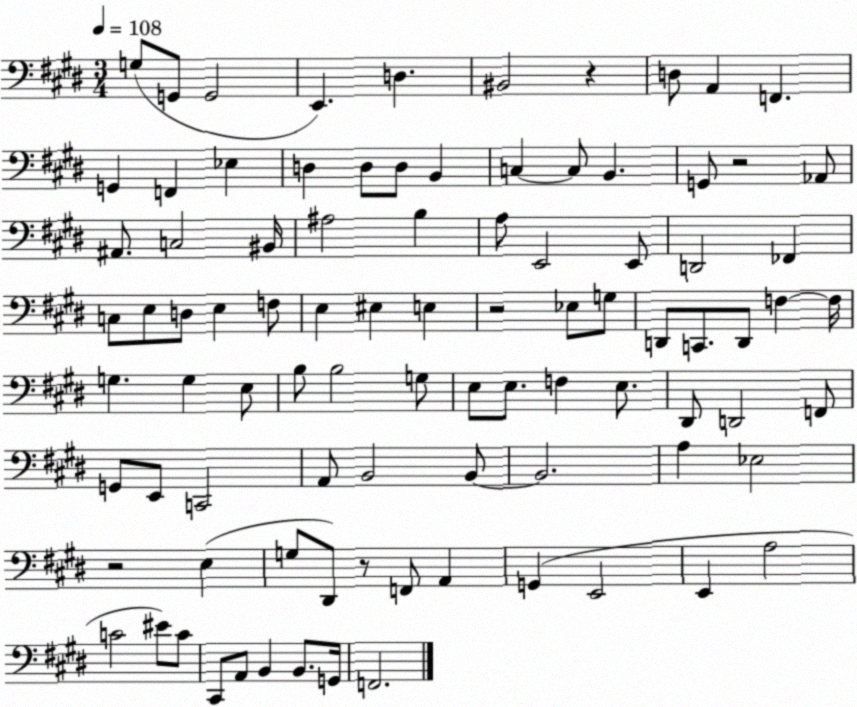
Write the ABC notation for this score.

X:1
T:
M:3/4
L:1/8
Q:1/4=108
K:E clef=bass
(=G, =G,, =G,,4 | E,,3) =D,3 | ^B,,4 z2 | =D, A,,2 =F,,3 |
=G,,2 =F,,2 _E,2 | =D,2 =D, =D, B,,2 | =C,2- =C, B,,3 | =G,, z4 _A,, |
^A,,3/2 =C,4 ^B,,/2 | ^A,4 B,2 | A, E,,4 E,, | =D,,4 _F,,2 |
=C, E, =D, E,2 =F, | E,2 ^E,2 =E,2 | z4 _E, =G, | =D,, =C,,3/2 =D,, =F,2- =F,/2 |
=G,3 =G,2 E, | B, B,4 =G, | E, E,3/2 =F,2 E,3/2 | D,, =D,,4 =F,, |
=G,, E,, =C,,4 | A,, B,,4 B,,- | B,,6 | A,2 _E,4 |
z4 (E,2 | =G, D,,) z =F,, A,,2 | (=G,,2 E,,4 | E,,2 A,4 |
=C4 ^E) =C | C,, A,, B,,2 B,,3/2 =G,,/2 | =F,,6 |]